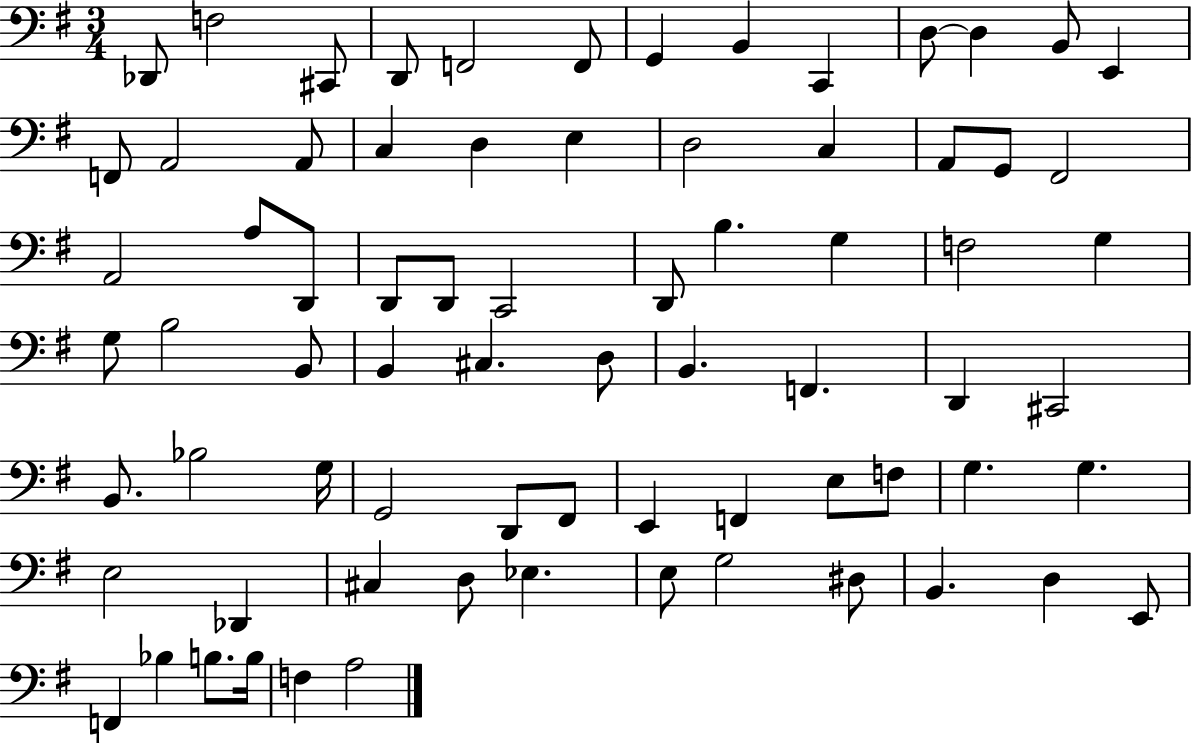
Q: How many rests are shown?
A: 0